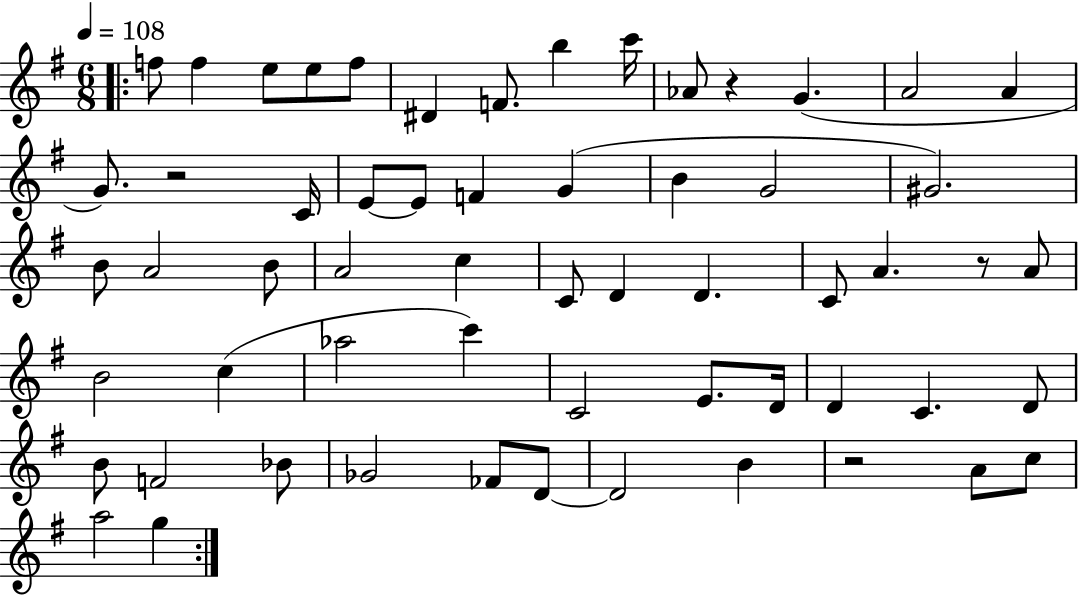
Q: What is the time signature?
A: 6/8